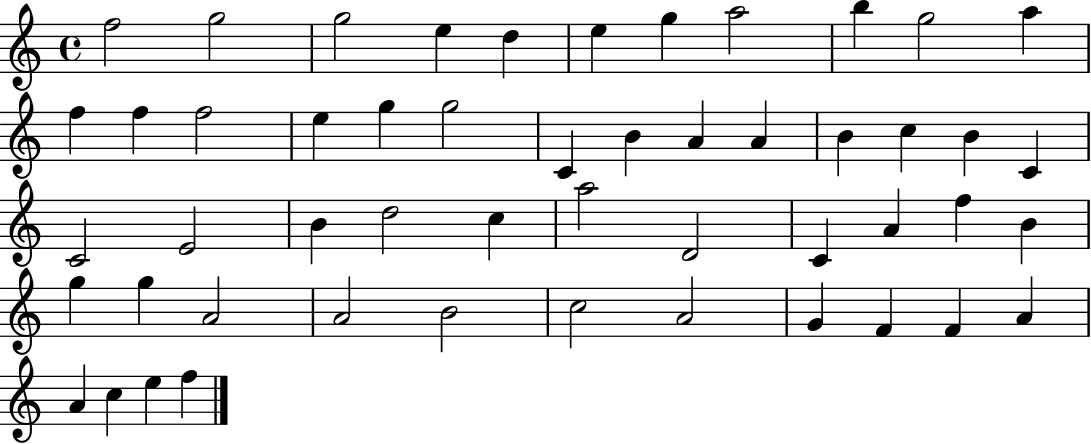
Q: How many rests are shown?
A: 0